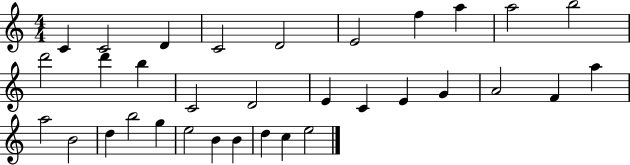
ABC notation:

X:1
T:
M:4/4
L:1/8
K:C
C2 C4 D2 | C4 D4 | E4 f2 a2 | a4 b4 |
d'4 d'2 b2 | C4 D4 | E2 C2 E2 G2 | A4 F2 a2 |
a4 B4 | d2 b4 g2 | e4 B2 B2 | d2 c2 e4 |]